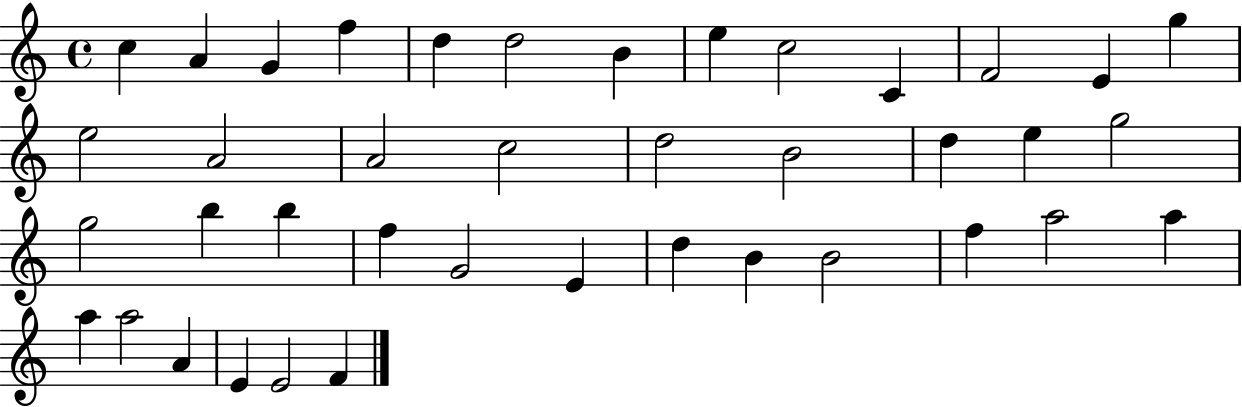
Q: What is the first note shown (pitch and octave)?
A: C5